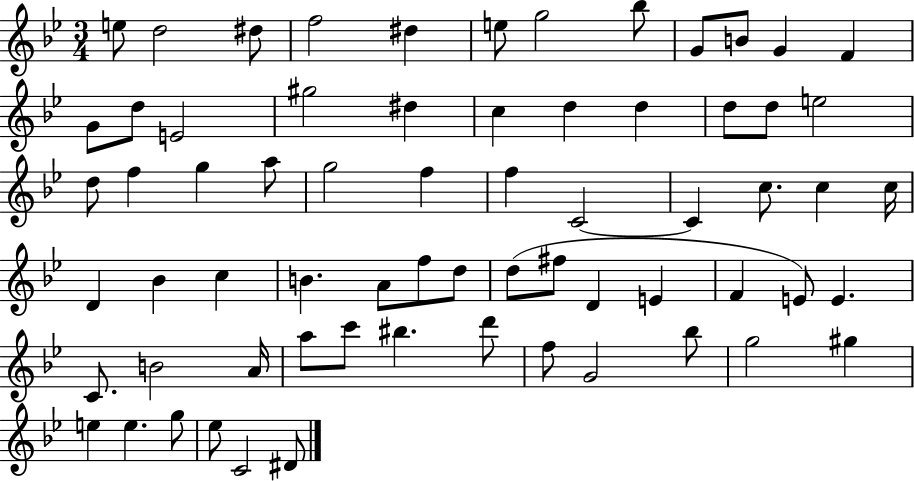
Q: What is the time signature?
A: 3/4